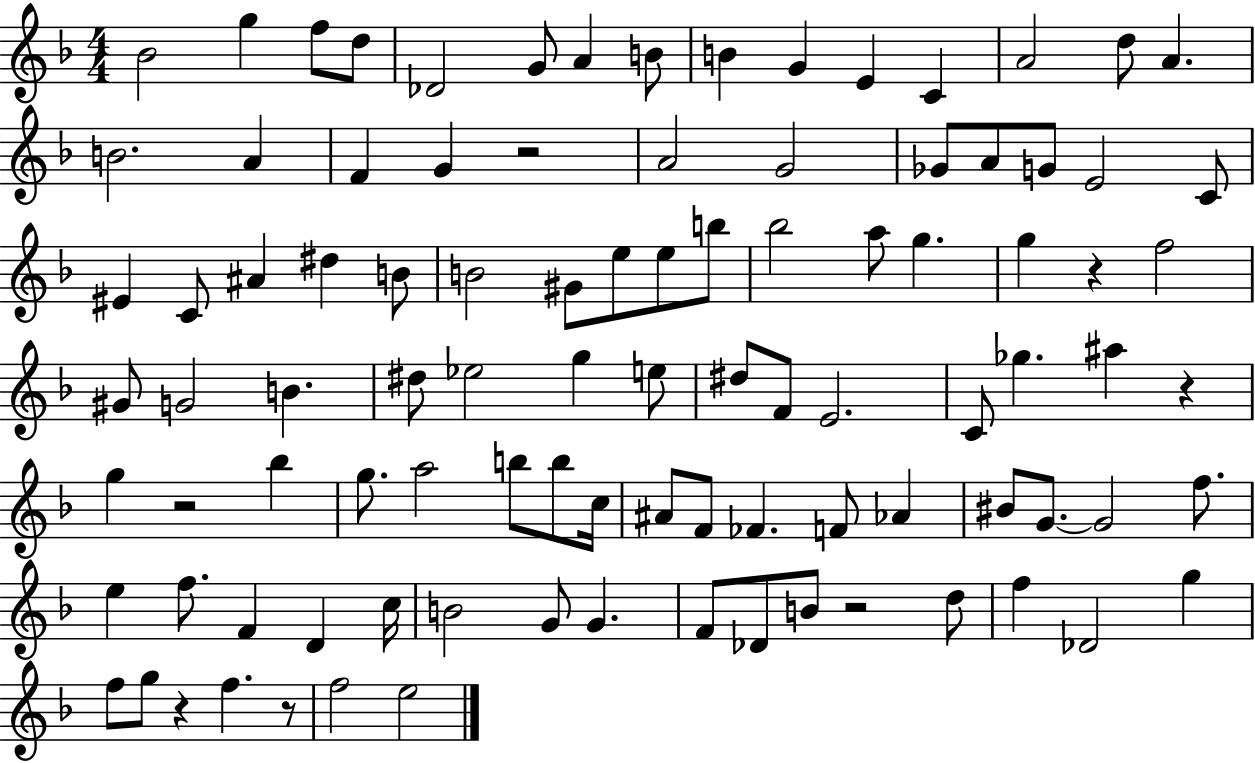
Bb4/h G5/q F5/e D5/e Db4/h G4/e A4/q B4/e B4/q G4/q E4/q C4/q A4/h D5/e A4/q. B4/h. A4/q F4/q G4/q R/h A4/h G4/h Gb4/e A4/e G4/e E4/h C4/e E#4/q C4/e A#4/q D#5/q B4/e B4/h G#4/e E5/e E5/e B5/e Bb5/h A5/e G5/q. G5/q R/q F5/h G#4/e G4/h B4/q. D#5/e Eb5/h G5/q E5/e D#5/e F4/e E4/h. C4/e Gb5/q. A#5/q R/q G5/q R/h Bb5/q G5/e. A5/h B5/e B5/e C5/s A#4/e F4/e Fb4/q. F4/e Ab4/q B#4/e G4/e. G4/h F5/e. E5/q F5/e. F4/q D4/q C5/s B4/h G4/e G4/q. F4/e Db4/e B4/e R/h D5/e F5/q Db4/h G5/q F5/e G5/e R/q F5/q. R/e F5/h E5/h